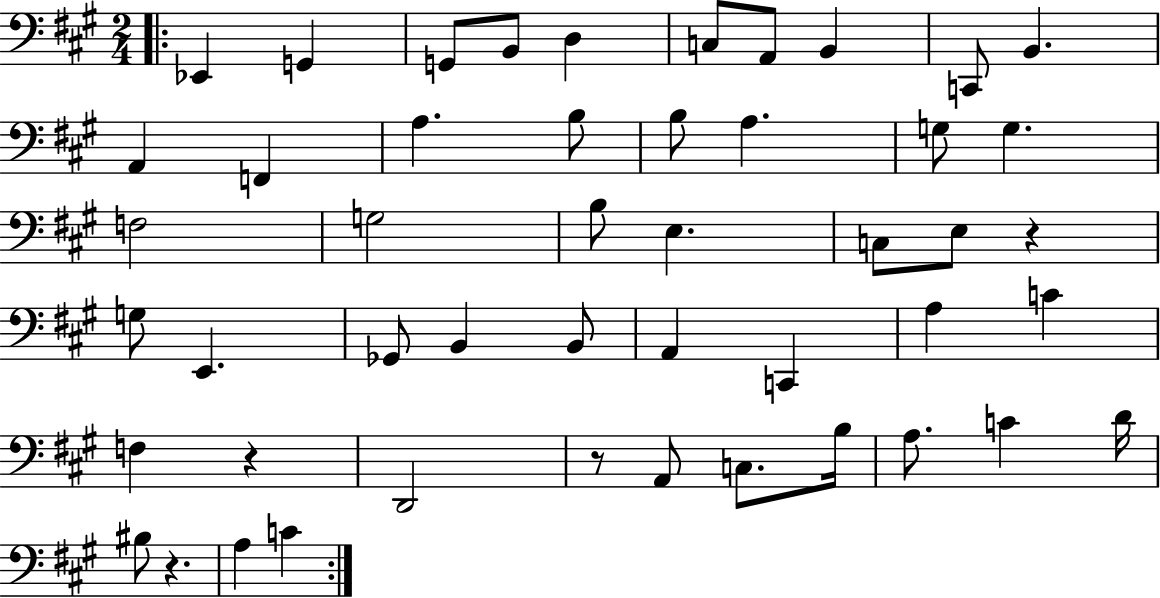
X:1
T:
M:2/4
L:1/8
K:A clef=bass
|: _E,,2 =G,,2 | =G,, B,, D,2 | =C, A,, B,,2 | =C,, B,,3 |
A,,2 =F,,2 | A,3 B, | B, A,3 | =G, =G,3 |
=F,4 | =G,4 | B, E,3 | =C, E, z2 |
=G, E,,3 | _G,, B,,2 B,, | A,,2 =C,,2 | A,2 =C2 |
=F,2 z2 | D,,4 | z A,, =C,3/2 B,/2 | A,3/2 =C2 D/2 |
^B, z3 | A,2 =C2 :|